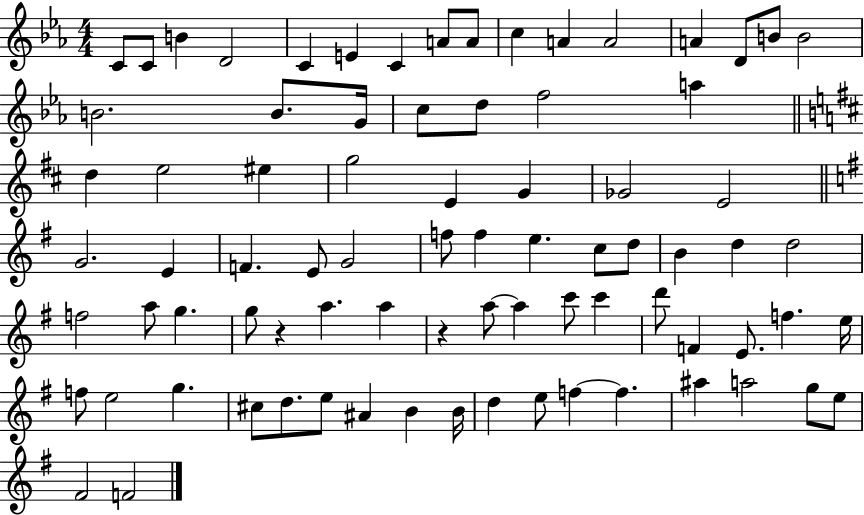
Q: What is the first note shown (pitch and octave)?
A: C4